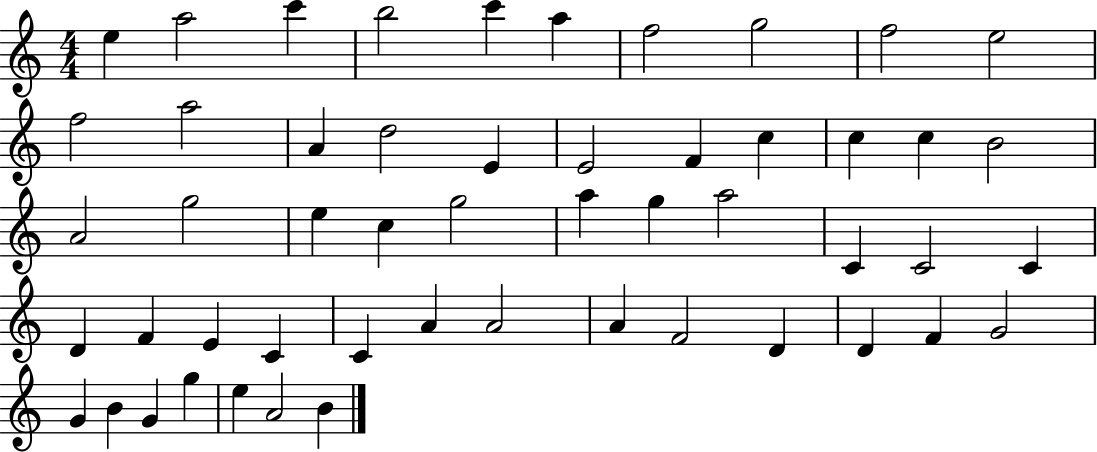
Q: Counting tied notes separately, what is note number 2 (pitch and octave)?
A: A5